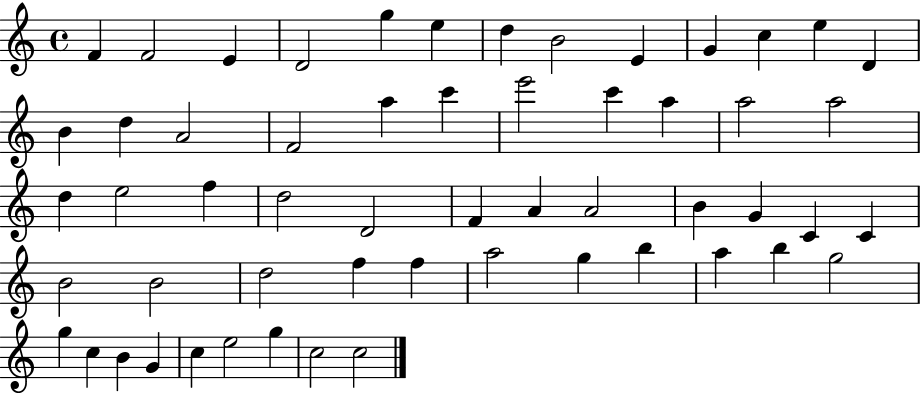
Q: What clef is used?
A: treble